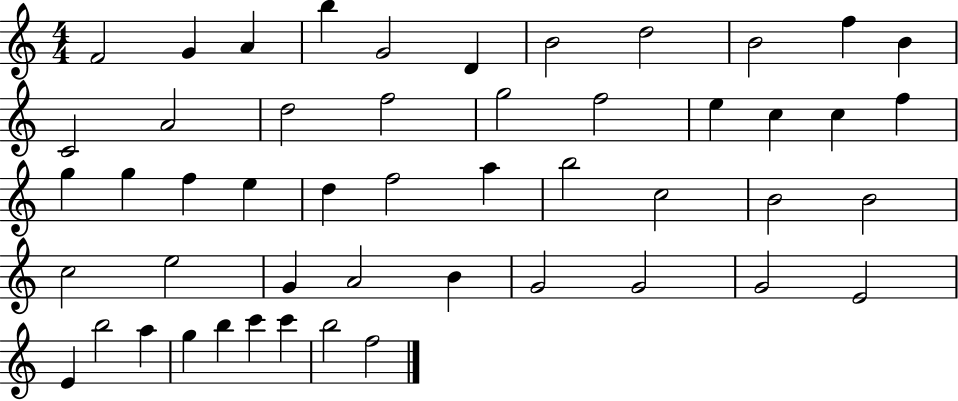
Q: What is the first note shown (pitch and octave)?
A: F4